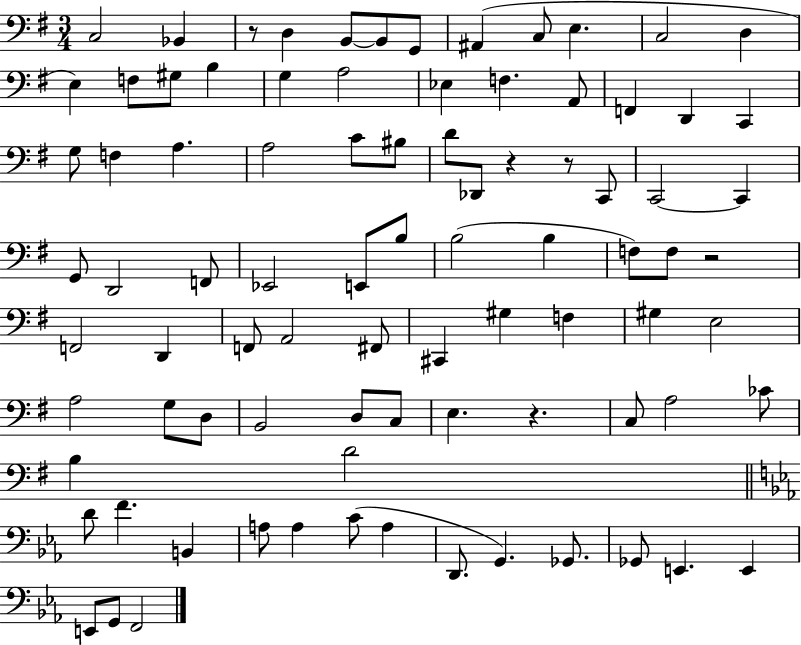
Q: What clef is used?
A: bass